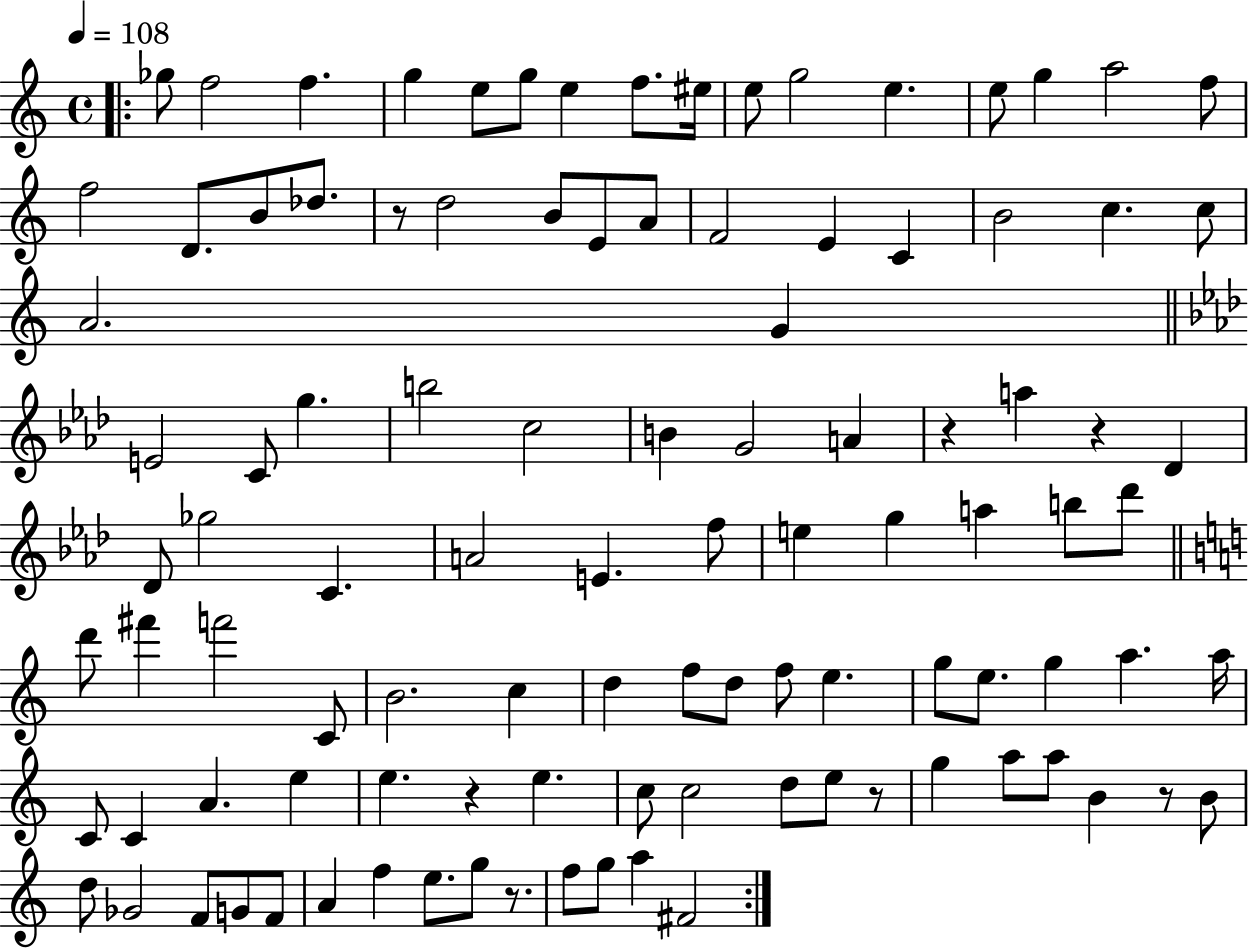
Gb5/e F5/h F5/q. G5/q E5/e G5/e E5/q F5/e. E#5/s E5/e G5/h E5/q. E5/e G5/q A5/h F5/e F5/h D4/e. B4/e Db5/e. R/e D5/h B4/e E4/e A4/e F4/h E4/q C4/q B4/h C5/q. C5/e A4/h. G4/q E4/h C4/e G5/q. B5/h C5/h B4/q G4/h A4/q R/q A5/q R/q Db4/q Db4/e Gb5/h C4/q. A4/h E4/q. F5/e E5/q G5/q A5/q B5/e Db6/e D6/e F#6/q F6/h C4/e B4/h. C5/q D5/q F5/e D5/e F5/e E5/q. G5/e E5/e. G5/q A5/q. A5/s C4/e C4/q A4/q. E5/q E5/q. R/q E5/q. C5/e C5/h D5/e E5/e R/e G5/q A5/e A5/e B4/q R/e B4/e D5/e Gb4/h F4/e G4/e F4/e A4/q F5/q E5/e. G5/e R/e. F5/e G5/e A5/q F#4/h